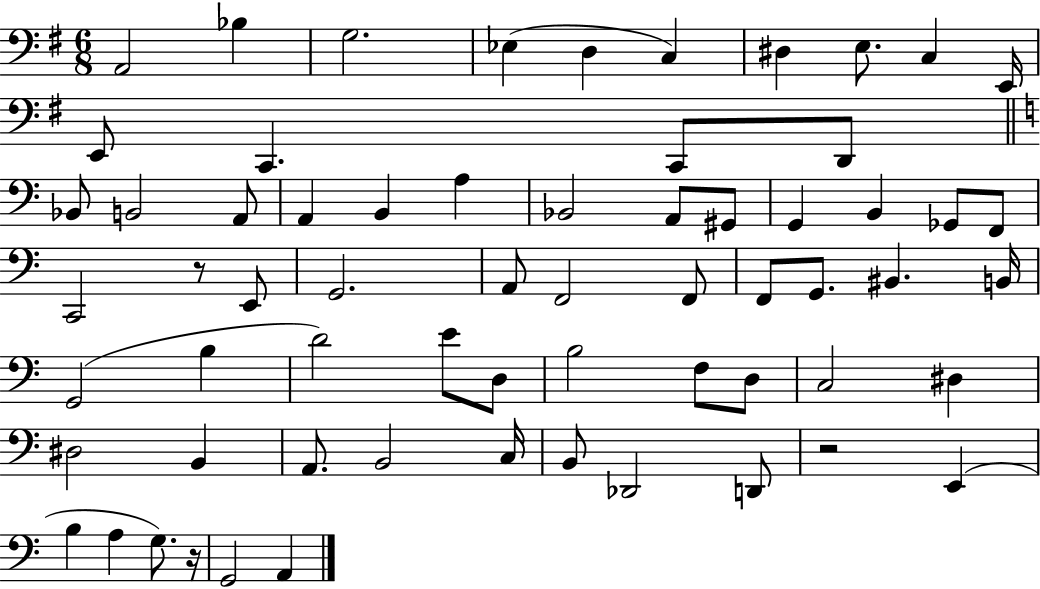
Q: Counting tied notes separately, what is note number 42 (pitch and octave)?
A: D3